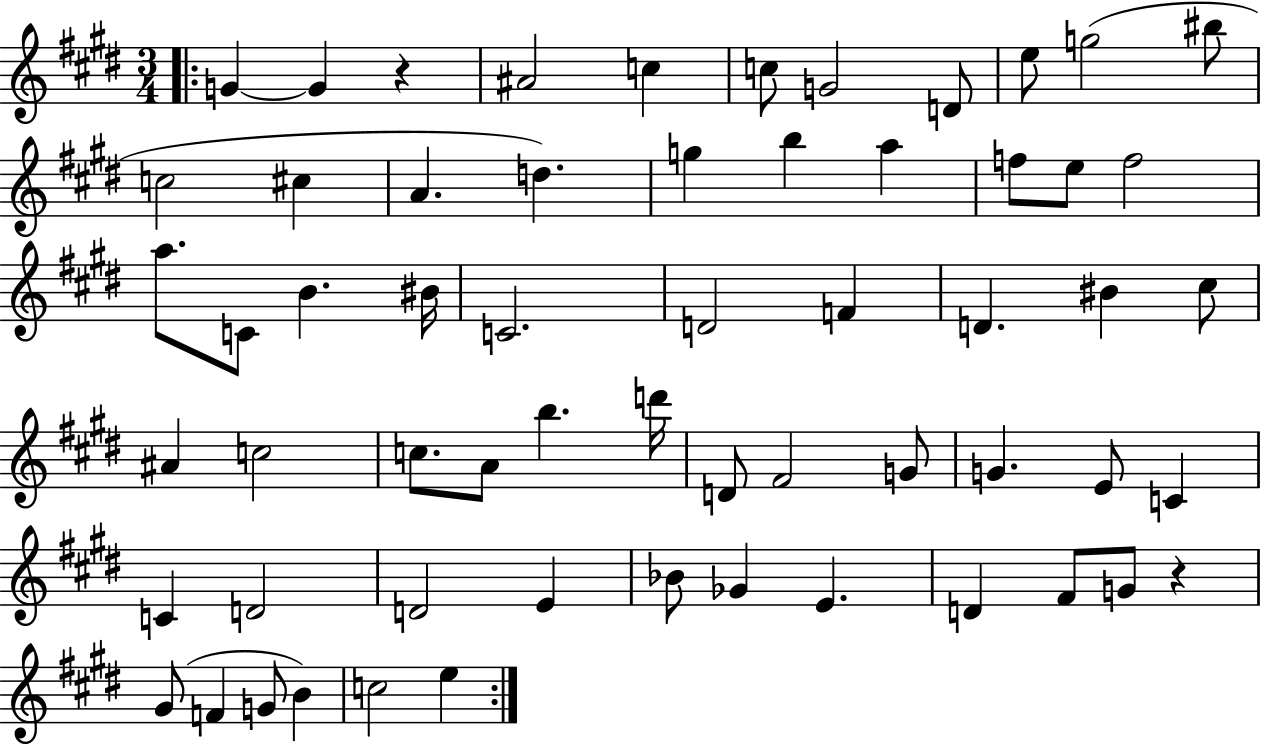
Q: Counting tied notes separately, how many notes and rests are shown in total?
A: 60